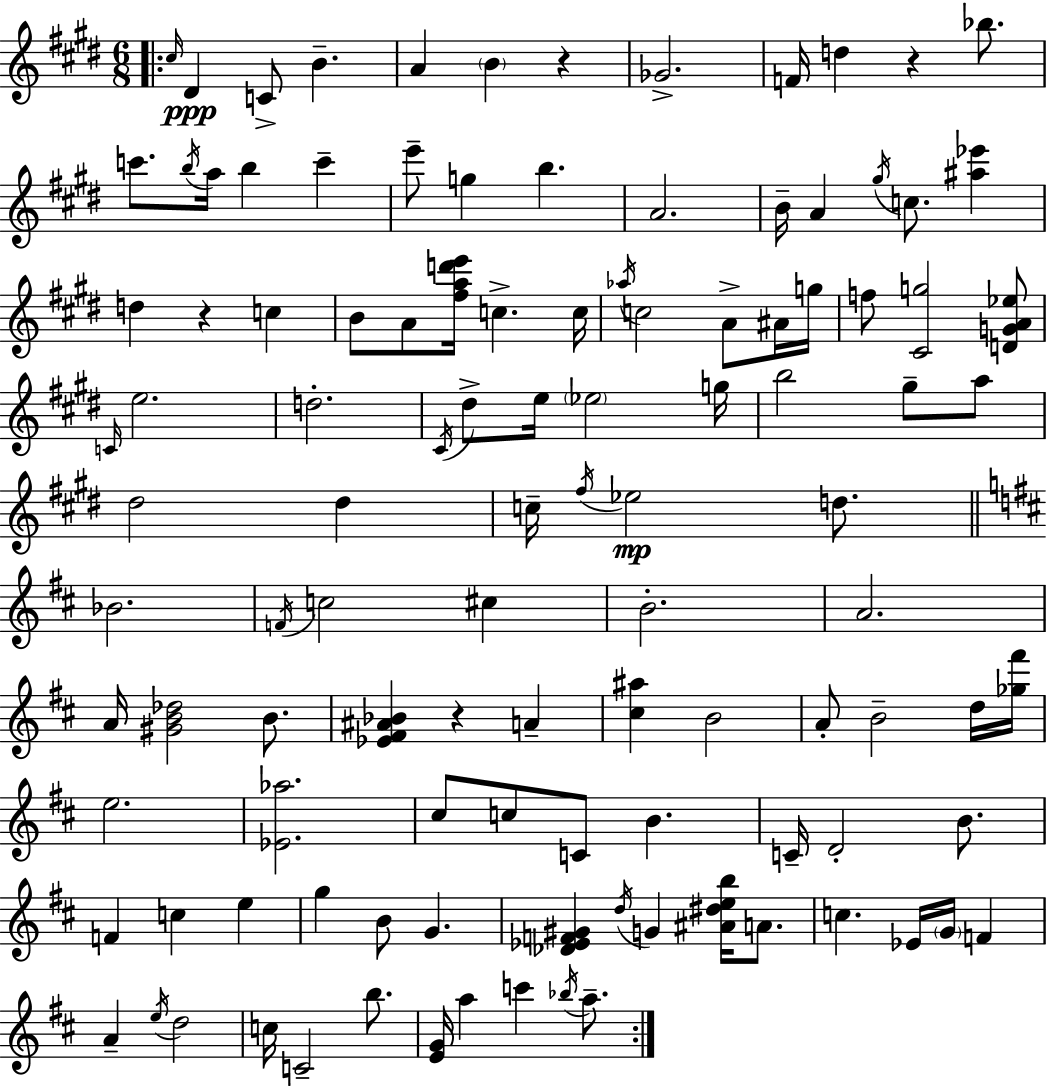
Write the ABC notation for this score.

X:1
T:
M:6/8
L:1/8
K:E
|: {c/2} !ppp!D2 !accent!=C !tenuto!B3 | A2 B2 z2 | !accent!_G6 | =F/2 =d2 z2 _b3/2 |
=c'3/2 {/b/2} a/2 b2 !tenuto!=c'2 | !tenuto!e' =g2 b3 | A6 | !tenuto!B/2 A2 {/g/2} =c3/2 [^a_e']2 |
=d2 z2 =c2 | B A [fa=d'e']/2 !accent!=c3 =c/2 | {/_a/2} =c4 !accent!=A ^A/2 =g/2 | =f [C=g]4 [=D=GA_e] |
{=C/2} e6 | .=d6 | {/C/2} !accent!d e/2 _e4 =g/2 | b4 !tenuto!g a |
d4 d2 | !tenuto!=c/2 {/f/2} !mp!_e4 =d3/2 ||
K:D
_B6 | {/=F/2} =c4 ^c2 | .B6 | A6 |
A/2 [^GB_d]4 B3/2 | [_EF^A_B]2 z2 !tenuto!=A2 | [c^a]2 B4 | .A !tenuto!B4 d/2 [_gf']/2 |
e6 | [_E_a]6 | c =c =C B3 | !tenuto!=C/2 .D4 B3/2 |
=F2 =c2 e2 | g2 B G3 | [_D_E=F^G]2 {/=d/2} =G2 [^A^d=eb]/2 =A3/2 | =c3 _E/2 G/2 =F2 |
!tenuto!A2 {/e/2} d4 | =c/2 !tenuto!=C4 b3/2 | [EG]/2 a2 =c'2 {/_b/2} !tenuto!a3/2 :|